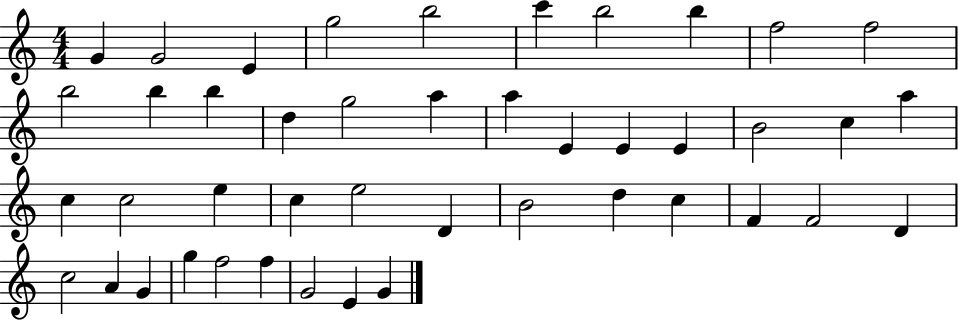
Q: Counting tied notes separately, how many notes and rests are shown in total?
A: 44